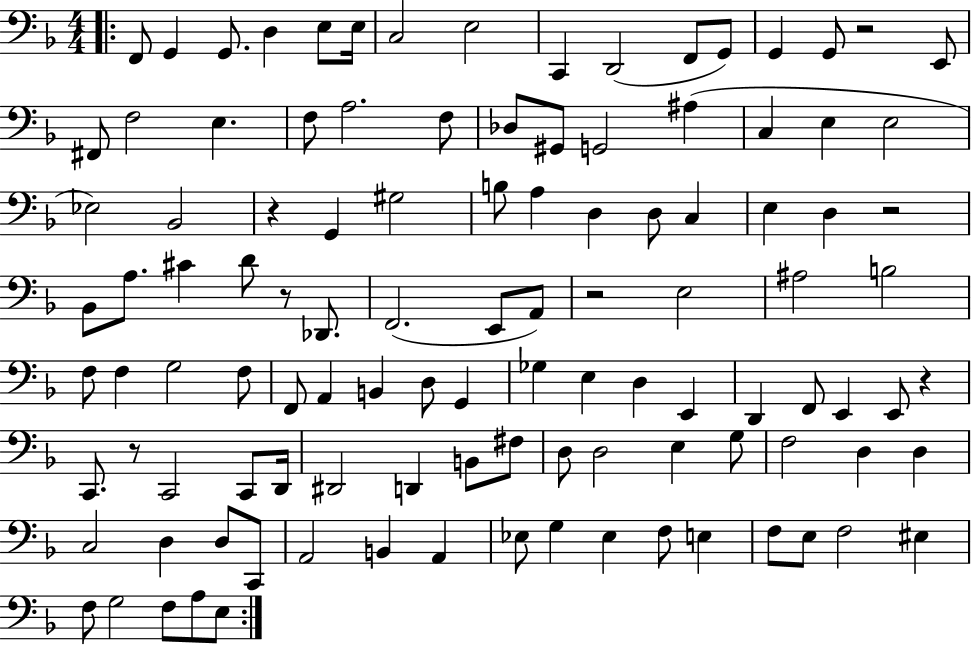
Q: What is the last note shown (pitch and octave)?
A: E3